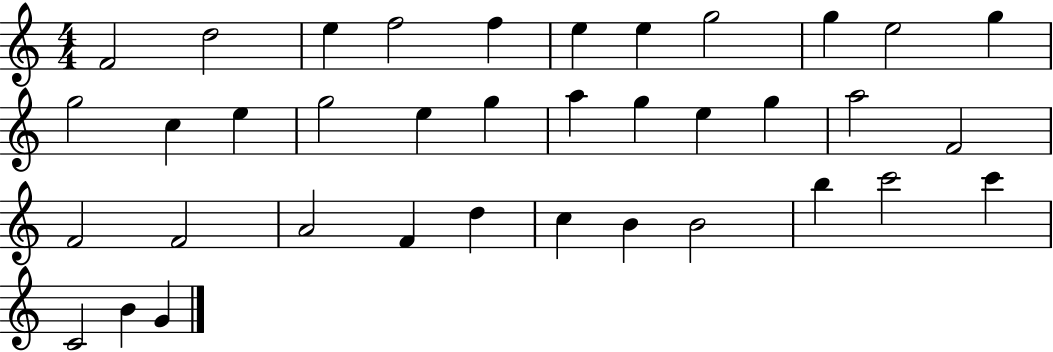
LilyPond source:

{
  \clef treble
  \numericTimeSignature
  \time 4/4
  \key c \major
  f'2 d''2 | e''4 f''2 f''4 | e''4 e''4 g''2 | g''4 e''2 g''4 | \break g''2 c''4 e''4 | g''2 e''4 g''4 | a''4 g''4 e''4 g''4 | a''2 f'2 | \break f'2 f'2 | a'2 f'4 d''4 | c''4 b'4 b'2 | b''4 c'''2 c'''4 | \break c'2 b'4 g'4 | \bar "|."
}